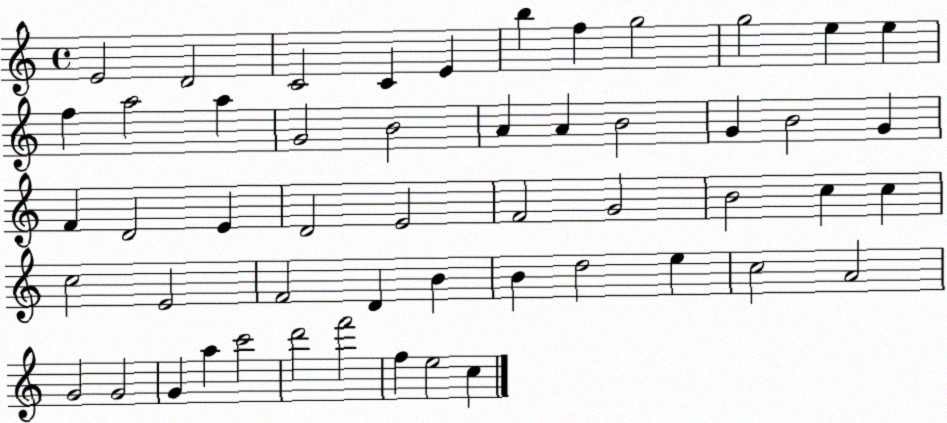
X:1
T:
M:C
L:1/8
K:C
E4 D4 | C4 C2 E2 | b2 f2 g4 | g4 e2 e2 |
f2 a4 a2 | G4 B4 | A2 A2 B4 | G2 B4 G2 |
F2 D4 E2 | D4 E4 | F4 G4 | B4 c2 c2 |
c4 E4 | F4 D2 B2 | B2 d4 e2 | c4 A4 |
G4 G4 | G2 a2 c'4 | d'4 f'4 | f2 e4 c2 |]